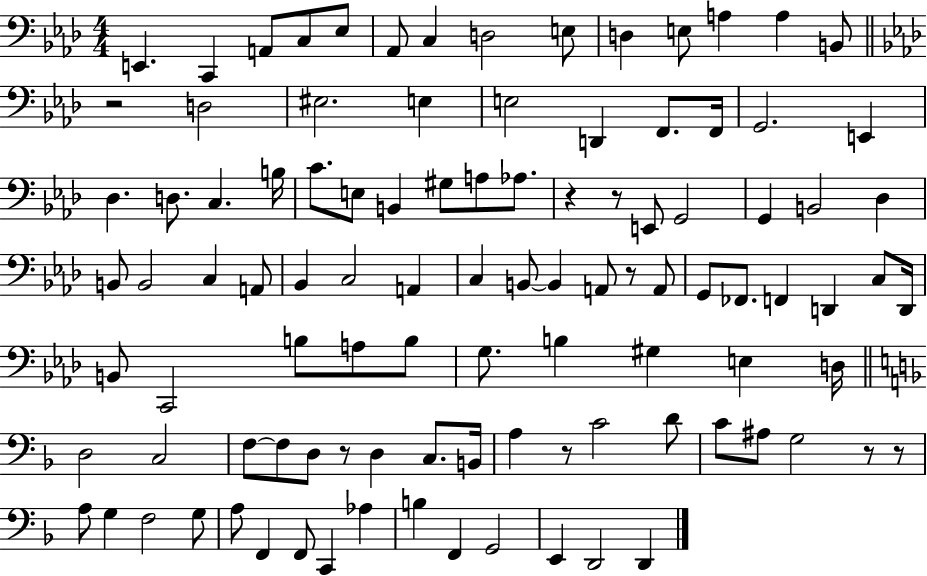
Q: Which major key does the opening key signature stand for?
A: Ab major